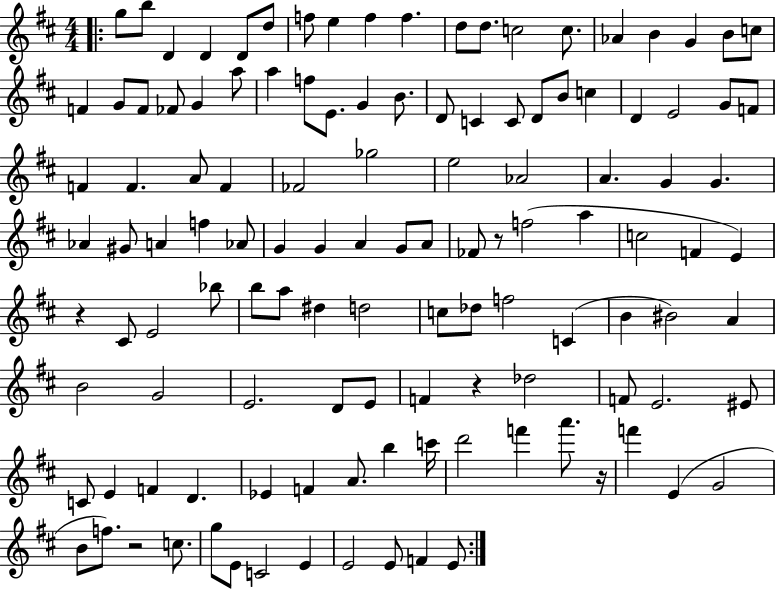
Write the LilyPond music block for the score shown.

{
  \clef treble
  \numericTimeSignature
  \time 4/4
  \key d \major
  \repeat volta 2 { \bar ".|:" g''8 b''8 d'4 d'4 d'8 d''8 | f''8 e''4 f''4 f''4. | d''8 d''8. c''2 c''8. | aes'4 b'4 g'4 b'8 c''8 | \break f'4 g'8 f'8 fes'8 g'4 a''8 | a''4 f''8 e'8. g'4 b'8. | d'8 c'4 c'8 d'8 b'8 c''4 | d'4 e'2 g'8 f'8 | \break f'4 f'4. a'8 f'4 | fes'2 ges''2 | e''2 aes'2 | a'4. g'4 g'4. | \break aes'4 gis'8 a'4 f''4 aes'8 | g'4 g'4 a'4 g'8 a'8 | fes'8 r8 f''2( a''4 | c''2 f'4 e'4) | \break r4 cis'8 e'2 bes''8 | b''8 a''8 dis''4 d''2 | c''8 des''8 f''2 c'4( | b'4 bis'2) a'4 | \break b'2 g'2 | e'2. d'8 e'8 | f'4 r4 des''2 | f'8 e'2. eis'8 | \break c'8 e'4 f'4 d'4. | ees'4 f'4 a'8. b''4 c'''16 | d'''2 f'''4 a'''8. r16 | f'''4 e'4( g'2 | \break b'8 f''8.) r2 c''8. | g''8 e'8 c'2 e'4 | e'2 e'8 f'4 e'8 | }
}